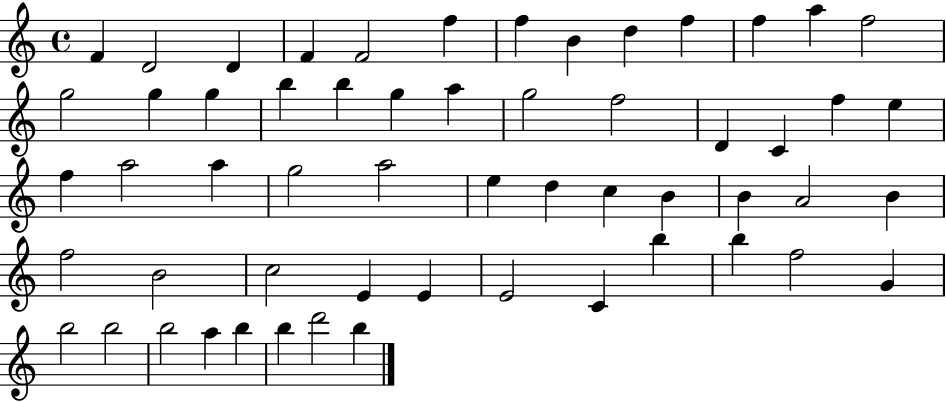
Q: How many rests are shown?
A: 0